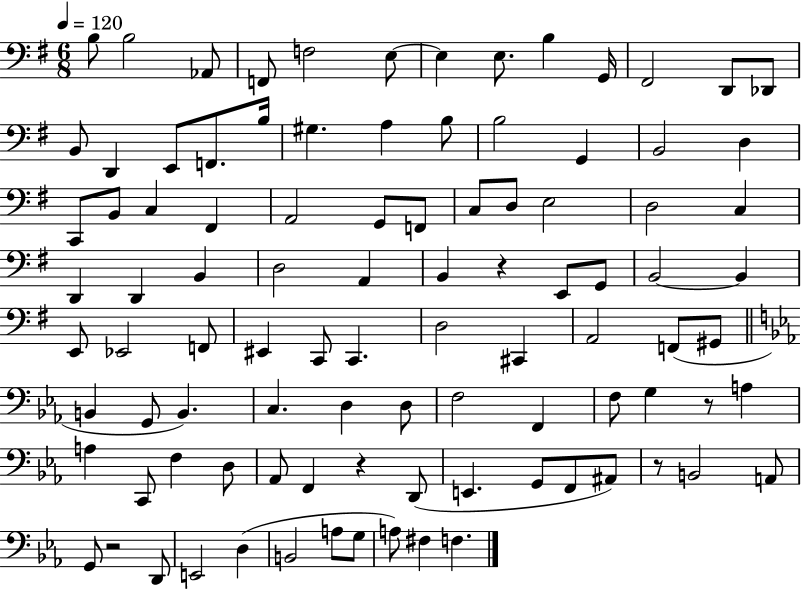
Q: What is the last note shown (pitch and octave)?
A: F3